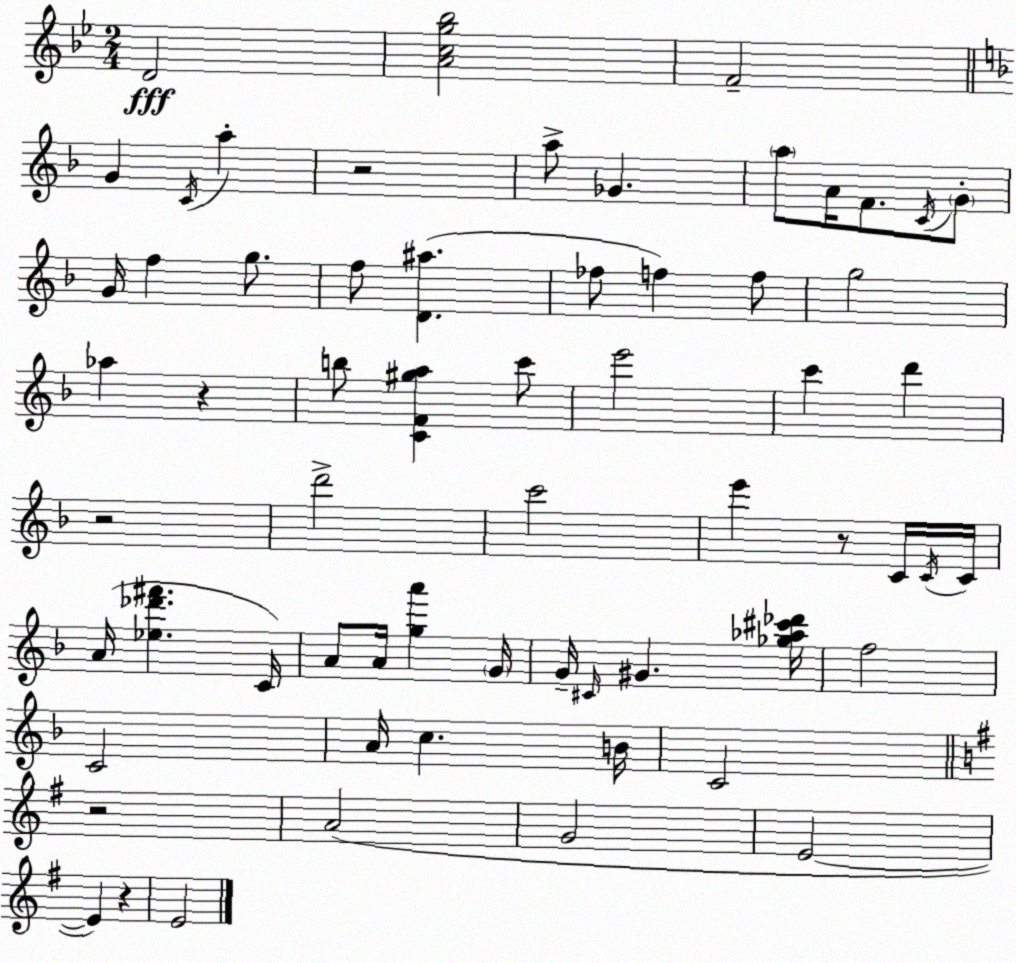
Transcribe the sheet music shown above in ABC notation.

X:1
T:
M:2/4
L:1/8
K:Gm
!fff!D4 | [Acgb]4 | !tenuto!F4 ||
K:F
G2 {/C/2} .a2 | z4 | !accent!a _G3 | a A/2 F3/2 {/C/2} .G |
G/2 f2 g3/2 | f ([D^a]3 | _f =f2) =f | g4 |
_a2 z2 | =b [CF^ga]2 c' | e'4 | c'2 d'2 |
z4 | !accent!d'4 | c'4 | e'2 z C/2 {/C/2} C/2 |
(A/2 [_e_d'^f']3 C/2) | A A/2 [ga']2 G/2 | !tenuto!G/2 {^C/2} ^G3 [_g_a^c'_d']/2 | f4 |
C4 | A/2 c3 =B/2 | C4 ||
K:G
z4 | (A4 | G4 | E4- |
E2) z2 | E4 |]